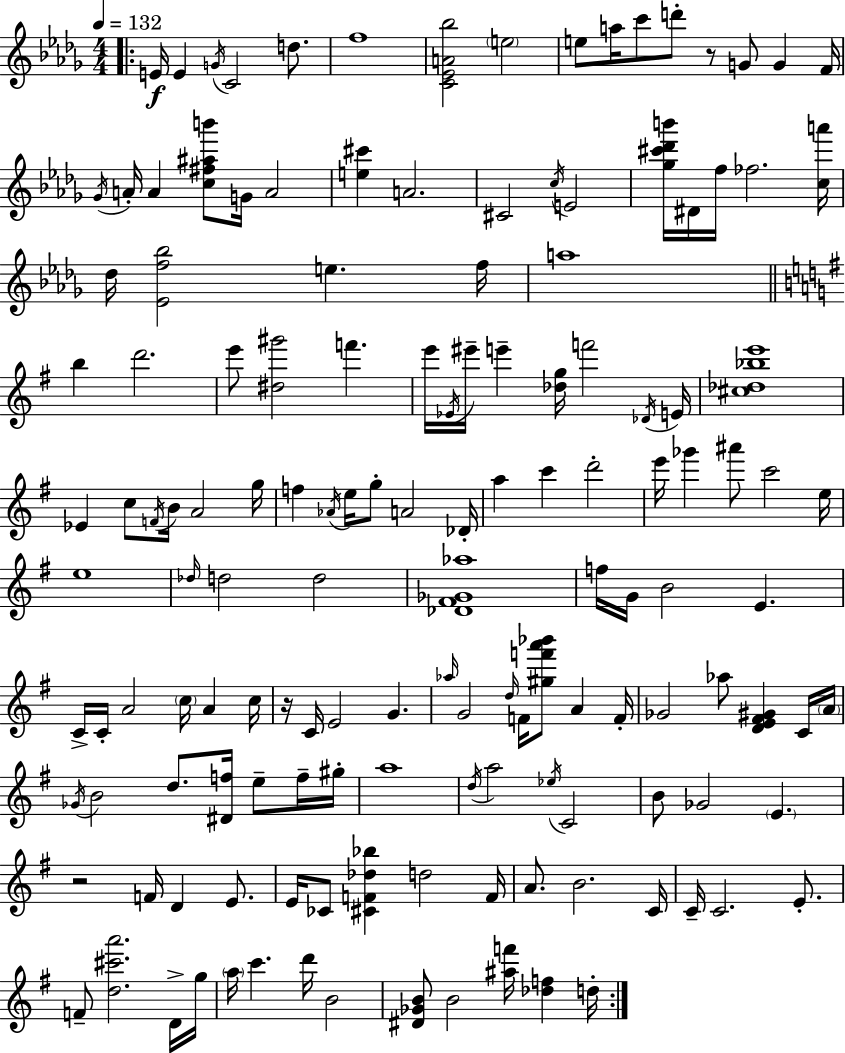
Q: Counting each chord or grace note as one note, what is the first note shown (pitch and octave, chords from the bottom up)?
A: E4